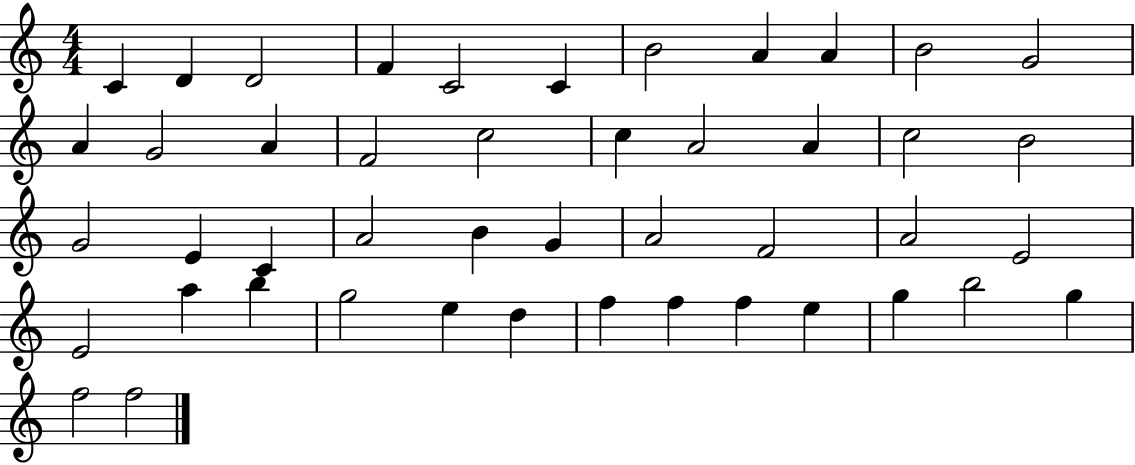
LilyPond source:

{
  \clef treble
  \numericTimeSignature
  \time 4/4
  \key c \major
  c'4 d'4 d'2 | f'4 c'2 c'4 | b'2 a'4 a'4 | b'2 g'2 | \break a'4 g'2 a'4 | f'2 c''2 | c''4 a'2 a'4 | c''2 b'2 | \break g'2 e'4 c'4 | a'2 b'4 g'4 | a'2 f'2 | a'2 e'2 | \break e'2 a''4 b''4 | g''2 e''4 d''4 | f''4 f''4 f''4 e''4 | g''4 b''2 g''4 | \break f''2 f''2 | \bar "|."
}